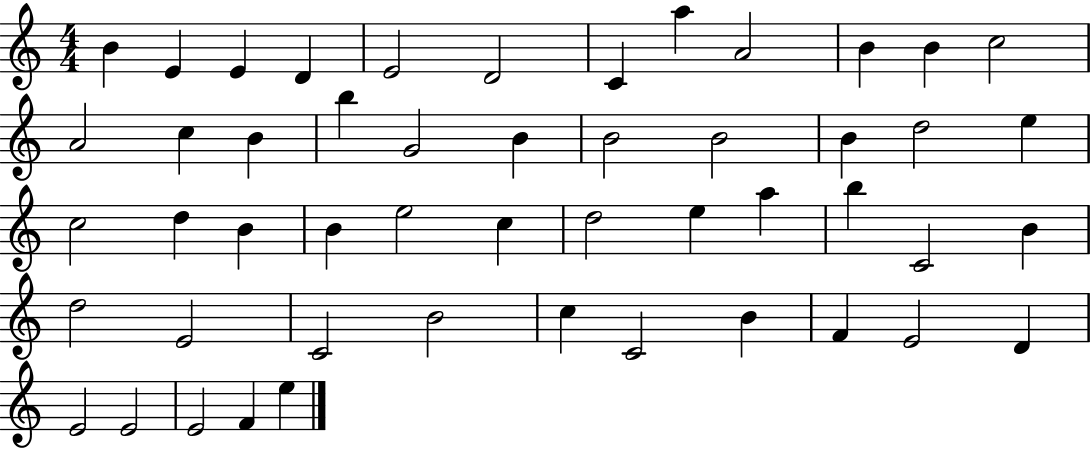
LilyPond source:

{
  \clef treble
  \numericTimeSignature
  \time 4/4
  \key c \major
  b'4 e'4 e'4 d'4 | e'2 d'2 | c'4 a''4 a'2 | b'4 b'4 c''2 | \break a'2 c''4 b'4 | b''4 g'2 b'4 | b'2 b'2 | b'4 d''2 e''4 | \break c''2 d''4 b'4 | b'4 e''2 c''4 | d''2 e''4 a''4 | b''4 c'2 b'4 | \break d''2 e'2 | c'2 b'2 | c''4 c'2 b'4 | f'4 e'2 d'4 | \break e'2 e'2 | e'2 f'4 e''4 | \bar "|."
}